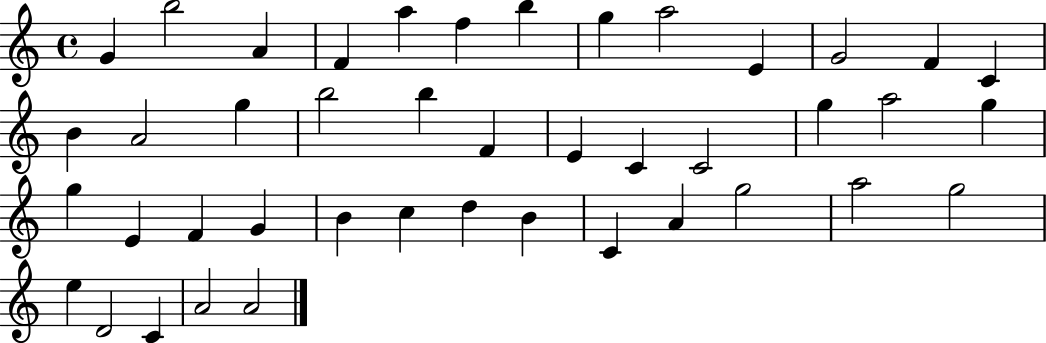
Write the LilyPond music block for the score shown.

{
  \clef treble
  \time 4/4
  \defaultTimeSignature
  \key c \major
  g'4 b''2 a'4 | f'4 a''4 f''4 b''4 | g''4 a''2 e'4 | g'2 f'4 c'4 | \break b'4 a'2 g''4 | b''2 b''4 f'4 | e'4 c'4 c'2 | g''4 a''2 g''4 | \break g''4 e'4 f'4 g'4 | b'4 c''4 d''4 b'4 | c'4 a'4 g''2 | a''2 g''2 | \break e''4 d'2 c'4 | a'2 a'2 | \bar "|."
}